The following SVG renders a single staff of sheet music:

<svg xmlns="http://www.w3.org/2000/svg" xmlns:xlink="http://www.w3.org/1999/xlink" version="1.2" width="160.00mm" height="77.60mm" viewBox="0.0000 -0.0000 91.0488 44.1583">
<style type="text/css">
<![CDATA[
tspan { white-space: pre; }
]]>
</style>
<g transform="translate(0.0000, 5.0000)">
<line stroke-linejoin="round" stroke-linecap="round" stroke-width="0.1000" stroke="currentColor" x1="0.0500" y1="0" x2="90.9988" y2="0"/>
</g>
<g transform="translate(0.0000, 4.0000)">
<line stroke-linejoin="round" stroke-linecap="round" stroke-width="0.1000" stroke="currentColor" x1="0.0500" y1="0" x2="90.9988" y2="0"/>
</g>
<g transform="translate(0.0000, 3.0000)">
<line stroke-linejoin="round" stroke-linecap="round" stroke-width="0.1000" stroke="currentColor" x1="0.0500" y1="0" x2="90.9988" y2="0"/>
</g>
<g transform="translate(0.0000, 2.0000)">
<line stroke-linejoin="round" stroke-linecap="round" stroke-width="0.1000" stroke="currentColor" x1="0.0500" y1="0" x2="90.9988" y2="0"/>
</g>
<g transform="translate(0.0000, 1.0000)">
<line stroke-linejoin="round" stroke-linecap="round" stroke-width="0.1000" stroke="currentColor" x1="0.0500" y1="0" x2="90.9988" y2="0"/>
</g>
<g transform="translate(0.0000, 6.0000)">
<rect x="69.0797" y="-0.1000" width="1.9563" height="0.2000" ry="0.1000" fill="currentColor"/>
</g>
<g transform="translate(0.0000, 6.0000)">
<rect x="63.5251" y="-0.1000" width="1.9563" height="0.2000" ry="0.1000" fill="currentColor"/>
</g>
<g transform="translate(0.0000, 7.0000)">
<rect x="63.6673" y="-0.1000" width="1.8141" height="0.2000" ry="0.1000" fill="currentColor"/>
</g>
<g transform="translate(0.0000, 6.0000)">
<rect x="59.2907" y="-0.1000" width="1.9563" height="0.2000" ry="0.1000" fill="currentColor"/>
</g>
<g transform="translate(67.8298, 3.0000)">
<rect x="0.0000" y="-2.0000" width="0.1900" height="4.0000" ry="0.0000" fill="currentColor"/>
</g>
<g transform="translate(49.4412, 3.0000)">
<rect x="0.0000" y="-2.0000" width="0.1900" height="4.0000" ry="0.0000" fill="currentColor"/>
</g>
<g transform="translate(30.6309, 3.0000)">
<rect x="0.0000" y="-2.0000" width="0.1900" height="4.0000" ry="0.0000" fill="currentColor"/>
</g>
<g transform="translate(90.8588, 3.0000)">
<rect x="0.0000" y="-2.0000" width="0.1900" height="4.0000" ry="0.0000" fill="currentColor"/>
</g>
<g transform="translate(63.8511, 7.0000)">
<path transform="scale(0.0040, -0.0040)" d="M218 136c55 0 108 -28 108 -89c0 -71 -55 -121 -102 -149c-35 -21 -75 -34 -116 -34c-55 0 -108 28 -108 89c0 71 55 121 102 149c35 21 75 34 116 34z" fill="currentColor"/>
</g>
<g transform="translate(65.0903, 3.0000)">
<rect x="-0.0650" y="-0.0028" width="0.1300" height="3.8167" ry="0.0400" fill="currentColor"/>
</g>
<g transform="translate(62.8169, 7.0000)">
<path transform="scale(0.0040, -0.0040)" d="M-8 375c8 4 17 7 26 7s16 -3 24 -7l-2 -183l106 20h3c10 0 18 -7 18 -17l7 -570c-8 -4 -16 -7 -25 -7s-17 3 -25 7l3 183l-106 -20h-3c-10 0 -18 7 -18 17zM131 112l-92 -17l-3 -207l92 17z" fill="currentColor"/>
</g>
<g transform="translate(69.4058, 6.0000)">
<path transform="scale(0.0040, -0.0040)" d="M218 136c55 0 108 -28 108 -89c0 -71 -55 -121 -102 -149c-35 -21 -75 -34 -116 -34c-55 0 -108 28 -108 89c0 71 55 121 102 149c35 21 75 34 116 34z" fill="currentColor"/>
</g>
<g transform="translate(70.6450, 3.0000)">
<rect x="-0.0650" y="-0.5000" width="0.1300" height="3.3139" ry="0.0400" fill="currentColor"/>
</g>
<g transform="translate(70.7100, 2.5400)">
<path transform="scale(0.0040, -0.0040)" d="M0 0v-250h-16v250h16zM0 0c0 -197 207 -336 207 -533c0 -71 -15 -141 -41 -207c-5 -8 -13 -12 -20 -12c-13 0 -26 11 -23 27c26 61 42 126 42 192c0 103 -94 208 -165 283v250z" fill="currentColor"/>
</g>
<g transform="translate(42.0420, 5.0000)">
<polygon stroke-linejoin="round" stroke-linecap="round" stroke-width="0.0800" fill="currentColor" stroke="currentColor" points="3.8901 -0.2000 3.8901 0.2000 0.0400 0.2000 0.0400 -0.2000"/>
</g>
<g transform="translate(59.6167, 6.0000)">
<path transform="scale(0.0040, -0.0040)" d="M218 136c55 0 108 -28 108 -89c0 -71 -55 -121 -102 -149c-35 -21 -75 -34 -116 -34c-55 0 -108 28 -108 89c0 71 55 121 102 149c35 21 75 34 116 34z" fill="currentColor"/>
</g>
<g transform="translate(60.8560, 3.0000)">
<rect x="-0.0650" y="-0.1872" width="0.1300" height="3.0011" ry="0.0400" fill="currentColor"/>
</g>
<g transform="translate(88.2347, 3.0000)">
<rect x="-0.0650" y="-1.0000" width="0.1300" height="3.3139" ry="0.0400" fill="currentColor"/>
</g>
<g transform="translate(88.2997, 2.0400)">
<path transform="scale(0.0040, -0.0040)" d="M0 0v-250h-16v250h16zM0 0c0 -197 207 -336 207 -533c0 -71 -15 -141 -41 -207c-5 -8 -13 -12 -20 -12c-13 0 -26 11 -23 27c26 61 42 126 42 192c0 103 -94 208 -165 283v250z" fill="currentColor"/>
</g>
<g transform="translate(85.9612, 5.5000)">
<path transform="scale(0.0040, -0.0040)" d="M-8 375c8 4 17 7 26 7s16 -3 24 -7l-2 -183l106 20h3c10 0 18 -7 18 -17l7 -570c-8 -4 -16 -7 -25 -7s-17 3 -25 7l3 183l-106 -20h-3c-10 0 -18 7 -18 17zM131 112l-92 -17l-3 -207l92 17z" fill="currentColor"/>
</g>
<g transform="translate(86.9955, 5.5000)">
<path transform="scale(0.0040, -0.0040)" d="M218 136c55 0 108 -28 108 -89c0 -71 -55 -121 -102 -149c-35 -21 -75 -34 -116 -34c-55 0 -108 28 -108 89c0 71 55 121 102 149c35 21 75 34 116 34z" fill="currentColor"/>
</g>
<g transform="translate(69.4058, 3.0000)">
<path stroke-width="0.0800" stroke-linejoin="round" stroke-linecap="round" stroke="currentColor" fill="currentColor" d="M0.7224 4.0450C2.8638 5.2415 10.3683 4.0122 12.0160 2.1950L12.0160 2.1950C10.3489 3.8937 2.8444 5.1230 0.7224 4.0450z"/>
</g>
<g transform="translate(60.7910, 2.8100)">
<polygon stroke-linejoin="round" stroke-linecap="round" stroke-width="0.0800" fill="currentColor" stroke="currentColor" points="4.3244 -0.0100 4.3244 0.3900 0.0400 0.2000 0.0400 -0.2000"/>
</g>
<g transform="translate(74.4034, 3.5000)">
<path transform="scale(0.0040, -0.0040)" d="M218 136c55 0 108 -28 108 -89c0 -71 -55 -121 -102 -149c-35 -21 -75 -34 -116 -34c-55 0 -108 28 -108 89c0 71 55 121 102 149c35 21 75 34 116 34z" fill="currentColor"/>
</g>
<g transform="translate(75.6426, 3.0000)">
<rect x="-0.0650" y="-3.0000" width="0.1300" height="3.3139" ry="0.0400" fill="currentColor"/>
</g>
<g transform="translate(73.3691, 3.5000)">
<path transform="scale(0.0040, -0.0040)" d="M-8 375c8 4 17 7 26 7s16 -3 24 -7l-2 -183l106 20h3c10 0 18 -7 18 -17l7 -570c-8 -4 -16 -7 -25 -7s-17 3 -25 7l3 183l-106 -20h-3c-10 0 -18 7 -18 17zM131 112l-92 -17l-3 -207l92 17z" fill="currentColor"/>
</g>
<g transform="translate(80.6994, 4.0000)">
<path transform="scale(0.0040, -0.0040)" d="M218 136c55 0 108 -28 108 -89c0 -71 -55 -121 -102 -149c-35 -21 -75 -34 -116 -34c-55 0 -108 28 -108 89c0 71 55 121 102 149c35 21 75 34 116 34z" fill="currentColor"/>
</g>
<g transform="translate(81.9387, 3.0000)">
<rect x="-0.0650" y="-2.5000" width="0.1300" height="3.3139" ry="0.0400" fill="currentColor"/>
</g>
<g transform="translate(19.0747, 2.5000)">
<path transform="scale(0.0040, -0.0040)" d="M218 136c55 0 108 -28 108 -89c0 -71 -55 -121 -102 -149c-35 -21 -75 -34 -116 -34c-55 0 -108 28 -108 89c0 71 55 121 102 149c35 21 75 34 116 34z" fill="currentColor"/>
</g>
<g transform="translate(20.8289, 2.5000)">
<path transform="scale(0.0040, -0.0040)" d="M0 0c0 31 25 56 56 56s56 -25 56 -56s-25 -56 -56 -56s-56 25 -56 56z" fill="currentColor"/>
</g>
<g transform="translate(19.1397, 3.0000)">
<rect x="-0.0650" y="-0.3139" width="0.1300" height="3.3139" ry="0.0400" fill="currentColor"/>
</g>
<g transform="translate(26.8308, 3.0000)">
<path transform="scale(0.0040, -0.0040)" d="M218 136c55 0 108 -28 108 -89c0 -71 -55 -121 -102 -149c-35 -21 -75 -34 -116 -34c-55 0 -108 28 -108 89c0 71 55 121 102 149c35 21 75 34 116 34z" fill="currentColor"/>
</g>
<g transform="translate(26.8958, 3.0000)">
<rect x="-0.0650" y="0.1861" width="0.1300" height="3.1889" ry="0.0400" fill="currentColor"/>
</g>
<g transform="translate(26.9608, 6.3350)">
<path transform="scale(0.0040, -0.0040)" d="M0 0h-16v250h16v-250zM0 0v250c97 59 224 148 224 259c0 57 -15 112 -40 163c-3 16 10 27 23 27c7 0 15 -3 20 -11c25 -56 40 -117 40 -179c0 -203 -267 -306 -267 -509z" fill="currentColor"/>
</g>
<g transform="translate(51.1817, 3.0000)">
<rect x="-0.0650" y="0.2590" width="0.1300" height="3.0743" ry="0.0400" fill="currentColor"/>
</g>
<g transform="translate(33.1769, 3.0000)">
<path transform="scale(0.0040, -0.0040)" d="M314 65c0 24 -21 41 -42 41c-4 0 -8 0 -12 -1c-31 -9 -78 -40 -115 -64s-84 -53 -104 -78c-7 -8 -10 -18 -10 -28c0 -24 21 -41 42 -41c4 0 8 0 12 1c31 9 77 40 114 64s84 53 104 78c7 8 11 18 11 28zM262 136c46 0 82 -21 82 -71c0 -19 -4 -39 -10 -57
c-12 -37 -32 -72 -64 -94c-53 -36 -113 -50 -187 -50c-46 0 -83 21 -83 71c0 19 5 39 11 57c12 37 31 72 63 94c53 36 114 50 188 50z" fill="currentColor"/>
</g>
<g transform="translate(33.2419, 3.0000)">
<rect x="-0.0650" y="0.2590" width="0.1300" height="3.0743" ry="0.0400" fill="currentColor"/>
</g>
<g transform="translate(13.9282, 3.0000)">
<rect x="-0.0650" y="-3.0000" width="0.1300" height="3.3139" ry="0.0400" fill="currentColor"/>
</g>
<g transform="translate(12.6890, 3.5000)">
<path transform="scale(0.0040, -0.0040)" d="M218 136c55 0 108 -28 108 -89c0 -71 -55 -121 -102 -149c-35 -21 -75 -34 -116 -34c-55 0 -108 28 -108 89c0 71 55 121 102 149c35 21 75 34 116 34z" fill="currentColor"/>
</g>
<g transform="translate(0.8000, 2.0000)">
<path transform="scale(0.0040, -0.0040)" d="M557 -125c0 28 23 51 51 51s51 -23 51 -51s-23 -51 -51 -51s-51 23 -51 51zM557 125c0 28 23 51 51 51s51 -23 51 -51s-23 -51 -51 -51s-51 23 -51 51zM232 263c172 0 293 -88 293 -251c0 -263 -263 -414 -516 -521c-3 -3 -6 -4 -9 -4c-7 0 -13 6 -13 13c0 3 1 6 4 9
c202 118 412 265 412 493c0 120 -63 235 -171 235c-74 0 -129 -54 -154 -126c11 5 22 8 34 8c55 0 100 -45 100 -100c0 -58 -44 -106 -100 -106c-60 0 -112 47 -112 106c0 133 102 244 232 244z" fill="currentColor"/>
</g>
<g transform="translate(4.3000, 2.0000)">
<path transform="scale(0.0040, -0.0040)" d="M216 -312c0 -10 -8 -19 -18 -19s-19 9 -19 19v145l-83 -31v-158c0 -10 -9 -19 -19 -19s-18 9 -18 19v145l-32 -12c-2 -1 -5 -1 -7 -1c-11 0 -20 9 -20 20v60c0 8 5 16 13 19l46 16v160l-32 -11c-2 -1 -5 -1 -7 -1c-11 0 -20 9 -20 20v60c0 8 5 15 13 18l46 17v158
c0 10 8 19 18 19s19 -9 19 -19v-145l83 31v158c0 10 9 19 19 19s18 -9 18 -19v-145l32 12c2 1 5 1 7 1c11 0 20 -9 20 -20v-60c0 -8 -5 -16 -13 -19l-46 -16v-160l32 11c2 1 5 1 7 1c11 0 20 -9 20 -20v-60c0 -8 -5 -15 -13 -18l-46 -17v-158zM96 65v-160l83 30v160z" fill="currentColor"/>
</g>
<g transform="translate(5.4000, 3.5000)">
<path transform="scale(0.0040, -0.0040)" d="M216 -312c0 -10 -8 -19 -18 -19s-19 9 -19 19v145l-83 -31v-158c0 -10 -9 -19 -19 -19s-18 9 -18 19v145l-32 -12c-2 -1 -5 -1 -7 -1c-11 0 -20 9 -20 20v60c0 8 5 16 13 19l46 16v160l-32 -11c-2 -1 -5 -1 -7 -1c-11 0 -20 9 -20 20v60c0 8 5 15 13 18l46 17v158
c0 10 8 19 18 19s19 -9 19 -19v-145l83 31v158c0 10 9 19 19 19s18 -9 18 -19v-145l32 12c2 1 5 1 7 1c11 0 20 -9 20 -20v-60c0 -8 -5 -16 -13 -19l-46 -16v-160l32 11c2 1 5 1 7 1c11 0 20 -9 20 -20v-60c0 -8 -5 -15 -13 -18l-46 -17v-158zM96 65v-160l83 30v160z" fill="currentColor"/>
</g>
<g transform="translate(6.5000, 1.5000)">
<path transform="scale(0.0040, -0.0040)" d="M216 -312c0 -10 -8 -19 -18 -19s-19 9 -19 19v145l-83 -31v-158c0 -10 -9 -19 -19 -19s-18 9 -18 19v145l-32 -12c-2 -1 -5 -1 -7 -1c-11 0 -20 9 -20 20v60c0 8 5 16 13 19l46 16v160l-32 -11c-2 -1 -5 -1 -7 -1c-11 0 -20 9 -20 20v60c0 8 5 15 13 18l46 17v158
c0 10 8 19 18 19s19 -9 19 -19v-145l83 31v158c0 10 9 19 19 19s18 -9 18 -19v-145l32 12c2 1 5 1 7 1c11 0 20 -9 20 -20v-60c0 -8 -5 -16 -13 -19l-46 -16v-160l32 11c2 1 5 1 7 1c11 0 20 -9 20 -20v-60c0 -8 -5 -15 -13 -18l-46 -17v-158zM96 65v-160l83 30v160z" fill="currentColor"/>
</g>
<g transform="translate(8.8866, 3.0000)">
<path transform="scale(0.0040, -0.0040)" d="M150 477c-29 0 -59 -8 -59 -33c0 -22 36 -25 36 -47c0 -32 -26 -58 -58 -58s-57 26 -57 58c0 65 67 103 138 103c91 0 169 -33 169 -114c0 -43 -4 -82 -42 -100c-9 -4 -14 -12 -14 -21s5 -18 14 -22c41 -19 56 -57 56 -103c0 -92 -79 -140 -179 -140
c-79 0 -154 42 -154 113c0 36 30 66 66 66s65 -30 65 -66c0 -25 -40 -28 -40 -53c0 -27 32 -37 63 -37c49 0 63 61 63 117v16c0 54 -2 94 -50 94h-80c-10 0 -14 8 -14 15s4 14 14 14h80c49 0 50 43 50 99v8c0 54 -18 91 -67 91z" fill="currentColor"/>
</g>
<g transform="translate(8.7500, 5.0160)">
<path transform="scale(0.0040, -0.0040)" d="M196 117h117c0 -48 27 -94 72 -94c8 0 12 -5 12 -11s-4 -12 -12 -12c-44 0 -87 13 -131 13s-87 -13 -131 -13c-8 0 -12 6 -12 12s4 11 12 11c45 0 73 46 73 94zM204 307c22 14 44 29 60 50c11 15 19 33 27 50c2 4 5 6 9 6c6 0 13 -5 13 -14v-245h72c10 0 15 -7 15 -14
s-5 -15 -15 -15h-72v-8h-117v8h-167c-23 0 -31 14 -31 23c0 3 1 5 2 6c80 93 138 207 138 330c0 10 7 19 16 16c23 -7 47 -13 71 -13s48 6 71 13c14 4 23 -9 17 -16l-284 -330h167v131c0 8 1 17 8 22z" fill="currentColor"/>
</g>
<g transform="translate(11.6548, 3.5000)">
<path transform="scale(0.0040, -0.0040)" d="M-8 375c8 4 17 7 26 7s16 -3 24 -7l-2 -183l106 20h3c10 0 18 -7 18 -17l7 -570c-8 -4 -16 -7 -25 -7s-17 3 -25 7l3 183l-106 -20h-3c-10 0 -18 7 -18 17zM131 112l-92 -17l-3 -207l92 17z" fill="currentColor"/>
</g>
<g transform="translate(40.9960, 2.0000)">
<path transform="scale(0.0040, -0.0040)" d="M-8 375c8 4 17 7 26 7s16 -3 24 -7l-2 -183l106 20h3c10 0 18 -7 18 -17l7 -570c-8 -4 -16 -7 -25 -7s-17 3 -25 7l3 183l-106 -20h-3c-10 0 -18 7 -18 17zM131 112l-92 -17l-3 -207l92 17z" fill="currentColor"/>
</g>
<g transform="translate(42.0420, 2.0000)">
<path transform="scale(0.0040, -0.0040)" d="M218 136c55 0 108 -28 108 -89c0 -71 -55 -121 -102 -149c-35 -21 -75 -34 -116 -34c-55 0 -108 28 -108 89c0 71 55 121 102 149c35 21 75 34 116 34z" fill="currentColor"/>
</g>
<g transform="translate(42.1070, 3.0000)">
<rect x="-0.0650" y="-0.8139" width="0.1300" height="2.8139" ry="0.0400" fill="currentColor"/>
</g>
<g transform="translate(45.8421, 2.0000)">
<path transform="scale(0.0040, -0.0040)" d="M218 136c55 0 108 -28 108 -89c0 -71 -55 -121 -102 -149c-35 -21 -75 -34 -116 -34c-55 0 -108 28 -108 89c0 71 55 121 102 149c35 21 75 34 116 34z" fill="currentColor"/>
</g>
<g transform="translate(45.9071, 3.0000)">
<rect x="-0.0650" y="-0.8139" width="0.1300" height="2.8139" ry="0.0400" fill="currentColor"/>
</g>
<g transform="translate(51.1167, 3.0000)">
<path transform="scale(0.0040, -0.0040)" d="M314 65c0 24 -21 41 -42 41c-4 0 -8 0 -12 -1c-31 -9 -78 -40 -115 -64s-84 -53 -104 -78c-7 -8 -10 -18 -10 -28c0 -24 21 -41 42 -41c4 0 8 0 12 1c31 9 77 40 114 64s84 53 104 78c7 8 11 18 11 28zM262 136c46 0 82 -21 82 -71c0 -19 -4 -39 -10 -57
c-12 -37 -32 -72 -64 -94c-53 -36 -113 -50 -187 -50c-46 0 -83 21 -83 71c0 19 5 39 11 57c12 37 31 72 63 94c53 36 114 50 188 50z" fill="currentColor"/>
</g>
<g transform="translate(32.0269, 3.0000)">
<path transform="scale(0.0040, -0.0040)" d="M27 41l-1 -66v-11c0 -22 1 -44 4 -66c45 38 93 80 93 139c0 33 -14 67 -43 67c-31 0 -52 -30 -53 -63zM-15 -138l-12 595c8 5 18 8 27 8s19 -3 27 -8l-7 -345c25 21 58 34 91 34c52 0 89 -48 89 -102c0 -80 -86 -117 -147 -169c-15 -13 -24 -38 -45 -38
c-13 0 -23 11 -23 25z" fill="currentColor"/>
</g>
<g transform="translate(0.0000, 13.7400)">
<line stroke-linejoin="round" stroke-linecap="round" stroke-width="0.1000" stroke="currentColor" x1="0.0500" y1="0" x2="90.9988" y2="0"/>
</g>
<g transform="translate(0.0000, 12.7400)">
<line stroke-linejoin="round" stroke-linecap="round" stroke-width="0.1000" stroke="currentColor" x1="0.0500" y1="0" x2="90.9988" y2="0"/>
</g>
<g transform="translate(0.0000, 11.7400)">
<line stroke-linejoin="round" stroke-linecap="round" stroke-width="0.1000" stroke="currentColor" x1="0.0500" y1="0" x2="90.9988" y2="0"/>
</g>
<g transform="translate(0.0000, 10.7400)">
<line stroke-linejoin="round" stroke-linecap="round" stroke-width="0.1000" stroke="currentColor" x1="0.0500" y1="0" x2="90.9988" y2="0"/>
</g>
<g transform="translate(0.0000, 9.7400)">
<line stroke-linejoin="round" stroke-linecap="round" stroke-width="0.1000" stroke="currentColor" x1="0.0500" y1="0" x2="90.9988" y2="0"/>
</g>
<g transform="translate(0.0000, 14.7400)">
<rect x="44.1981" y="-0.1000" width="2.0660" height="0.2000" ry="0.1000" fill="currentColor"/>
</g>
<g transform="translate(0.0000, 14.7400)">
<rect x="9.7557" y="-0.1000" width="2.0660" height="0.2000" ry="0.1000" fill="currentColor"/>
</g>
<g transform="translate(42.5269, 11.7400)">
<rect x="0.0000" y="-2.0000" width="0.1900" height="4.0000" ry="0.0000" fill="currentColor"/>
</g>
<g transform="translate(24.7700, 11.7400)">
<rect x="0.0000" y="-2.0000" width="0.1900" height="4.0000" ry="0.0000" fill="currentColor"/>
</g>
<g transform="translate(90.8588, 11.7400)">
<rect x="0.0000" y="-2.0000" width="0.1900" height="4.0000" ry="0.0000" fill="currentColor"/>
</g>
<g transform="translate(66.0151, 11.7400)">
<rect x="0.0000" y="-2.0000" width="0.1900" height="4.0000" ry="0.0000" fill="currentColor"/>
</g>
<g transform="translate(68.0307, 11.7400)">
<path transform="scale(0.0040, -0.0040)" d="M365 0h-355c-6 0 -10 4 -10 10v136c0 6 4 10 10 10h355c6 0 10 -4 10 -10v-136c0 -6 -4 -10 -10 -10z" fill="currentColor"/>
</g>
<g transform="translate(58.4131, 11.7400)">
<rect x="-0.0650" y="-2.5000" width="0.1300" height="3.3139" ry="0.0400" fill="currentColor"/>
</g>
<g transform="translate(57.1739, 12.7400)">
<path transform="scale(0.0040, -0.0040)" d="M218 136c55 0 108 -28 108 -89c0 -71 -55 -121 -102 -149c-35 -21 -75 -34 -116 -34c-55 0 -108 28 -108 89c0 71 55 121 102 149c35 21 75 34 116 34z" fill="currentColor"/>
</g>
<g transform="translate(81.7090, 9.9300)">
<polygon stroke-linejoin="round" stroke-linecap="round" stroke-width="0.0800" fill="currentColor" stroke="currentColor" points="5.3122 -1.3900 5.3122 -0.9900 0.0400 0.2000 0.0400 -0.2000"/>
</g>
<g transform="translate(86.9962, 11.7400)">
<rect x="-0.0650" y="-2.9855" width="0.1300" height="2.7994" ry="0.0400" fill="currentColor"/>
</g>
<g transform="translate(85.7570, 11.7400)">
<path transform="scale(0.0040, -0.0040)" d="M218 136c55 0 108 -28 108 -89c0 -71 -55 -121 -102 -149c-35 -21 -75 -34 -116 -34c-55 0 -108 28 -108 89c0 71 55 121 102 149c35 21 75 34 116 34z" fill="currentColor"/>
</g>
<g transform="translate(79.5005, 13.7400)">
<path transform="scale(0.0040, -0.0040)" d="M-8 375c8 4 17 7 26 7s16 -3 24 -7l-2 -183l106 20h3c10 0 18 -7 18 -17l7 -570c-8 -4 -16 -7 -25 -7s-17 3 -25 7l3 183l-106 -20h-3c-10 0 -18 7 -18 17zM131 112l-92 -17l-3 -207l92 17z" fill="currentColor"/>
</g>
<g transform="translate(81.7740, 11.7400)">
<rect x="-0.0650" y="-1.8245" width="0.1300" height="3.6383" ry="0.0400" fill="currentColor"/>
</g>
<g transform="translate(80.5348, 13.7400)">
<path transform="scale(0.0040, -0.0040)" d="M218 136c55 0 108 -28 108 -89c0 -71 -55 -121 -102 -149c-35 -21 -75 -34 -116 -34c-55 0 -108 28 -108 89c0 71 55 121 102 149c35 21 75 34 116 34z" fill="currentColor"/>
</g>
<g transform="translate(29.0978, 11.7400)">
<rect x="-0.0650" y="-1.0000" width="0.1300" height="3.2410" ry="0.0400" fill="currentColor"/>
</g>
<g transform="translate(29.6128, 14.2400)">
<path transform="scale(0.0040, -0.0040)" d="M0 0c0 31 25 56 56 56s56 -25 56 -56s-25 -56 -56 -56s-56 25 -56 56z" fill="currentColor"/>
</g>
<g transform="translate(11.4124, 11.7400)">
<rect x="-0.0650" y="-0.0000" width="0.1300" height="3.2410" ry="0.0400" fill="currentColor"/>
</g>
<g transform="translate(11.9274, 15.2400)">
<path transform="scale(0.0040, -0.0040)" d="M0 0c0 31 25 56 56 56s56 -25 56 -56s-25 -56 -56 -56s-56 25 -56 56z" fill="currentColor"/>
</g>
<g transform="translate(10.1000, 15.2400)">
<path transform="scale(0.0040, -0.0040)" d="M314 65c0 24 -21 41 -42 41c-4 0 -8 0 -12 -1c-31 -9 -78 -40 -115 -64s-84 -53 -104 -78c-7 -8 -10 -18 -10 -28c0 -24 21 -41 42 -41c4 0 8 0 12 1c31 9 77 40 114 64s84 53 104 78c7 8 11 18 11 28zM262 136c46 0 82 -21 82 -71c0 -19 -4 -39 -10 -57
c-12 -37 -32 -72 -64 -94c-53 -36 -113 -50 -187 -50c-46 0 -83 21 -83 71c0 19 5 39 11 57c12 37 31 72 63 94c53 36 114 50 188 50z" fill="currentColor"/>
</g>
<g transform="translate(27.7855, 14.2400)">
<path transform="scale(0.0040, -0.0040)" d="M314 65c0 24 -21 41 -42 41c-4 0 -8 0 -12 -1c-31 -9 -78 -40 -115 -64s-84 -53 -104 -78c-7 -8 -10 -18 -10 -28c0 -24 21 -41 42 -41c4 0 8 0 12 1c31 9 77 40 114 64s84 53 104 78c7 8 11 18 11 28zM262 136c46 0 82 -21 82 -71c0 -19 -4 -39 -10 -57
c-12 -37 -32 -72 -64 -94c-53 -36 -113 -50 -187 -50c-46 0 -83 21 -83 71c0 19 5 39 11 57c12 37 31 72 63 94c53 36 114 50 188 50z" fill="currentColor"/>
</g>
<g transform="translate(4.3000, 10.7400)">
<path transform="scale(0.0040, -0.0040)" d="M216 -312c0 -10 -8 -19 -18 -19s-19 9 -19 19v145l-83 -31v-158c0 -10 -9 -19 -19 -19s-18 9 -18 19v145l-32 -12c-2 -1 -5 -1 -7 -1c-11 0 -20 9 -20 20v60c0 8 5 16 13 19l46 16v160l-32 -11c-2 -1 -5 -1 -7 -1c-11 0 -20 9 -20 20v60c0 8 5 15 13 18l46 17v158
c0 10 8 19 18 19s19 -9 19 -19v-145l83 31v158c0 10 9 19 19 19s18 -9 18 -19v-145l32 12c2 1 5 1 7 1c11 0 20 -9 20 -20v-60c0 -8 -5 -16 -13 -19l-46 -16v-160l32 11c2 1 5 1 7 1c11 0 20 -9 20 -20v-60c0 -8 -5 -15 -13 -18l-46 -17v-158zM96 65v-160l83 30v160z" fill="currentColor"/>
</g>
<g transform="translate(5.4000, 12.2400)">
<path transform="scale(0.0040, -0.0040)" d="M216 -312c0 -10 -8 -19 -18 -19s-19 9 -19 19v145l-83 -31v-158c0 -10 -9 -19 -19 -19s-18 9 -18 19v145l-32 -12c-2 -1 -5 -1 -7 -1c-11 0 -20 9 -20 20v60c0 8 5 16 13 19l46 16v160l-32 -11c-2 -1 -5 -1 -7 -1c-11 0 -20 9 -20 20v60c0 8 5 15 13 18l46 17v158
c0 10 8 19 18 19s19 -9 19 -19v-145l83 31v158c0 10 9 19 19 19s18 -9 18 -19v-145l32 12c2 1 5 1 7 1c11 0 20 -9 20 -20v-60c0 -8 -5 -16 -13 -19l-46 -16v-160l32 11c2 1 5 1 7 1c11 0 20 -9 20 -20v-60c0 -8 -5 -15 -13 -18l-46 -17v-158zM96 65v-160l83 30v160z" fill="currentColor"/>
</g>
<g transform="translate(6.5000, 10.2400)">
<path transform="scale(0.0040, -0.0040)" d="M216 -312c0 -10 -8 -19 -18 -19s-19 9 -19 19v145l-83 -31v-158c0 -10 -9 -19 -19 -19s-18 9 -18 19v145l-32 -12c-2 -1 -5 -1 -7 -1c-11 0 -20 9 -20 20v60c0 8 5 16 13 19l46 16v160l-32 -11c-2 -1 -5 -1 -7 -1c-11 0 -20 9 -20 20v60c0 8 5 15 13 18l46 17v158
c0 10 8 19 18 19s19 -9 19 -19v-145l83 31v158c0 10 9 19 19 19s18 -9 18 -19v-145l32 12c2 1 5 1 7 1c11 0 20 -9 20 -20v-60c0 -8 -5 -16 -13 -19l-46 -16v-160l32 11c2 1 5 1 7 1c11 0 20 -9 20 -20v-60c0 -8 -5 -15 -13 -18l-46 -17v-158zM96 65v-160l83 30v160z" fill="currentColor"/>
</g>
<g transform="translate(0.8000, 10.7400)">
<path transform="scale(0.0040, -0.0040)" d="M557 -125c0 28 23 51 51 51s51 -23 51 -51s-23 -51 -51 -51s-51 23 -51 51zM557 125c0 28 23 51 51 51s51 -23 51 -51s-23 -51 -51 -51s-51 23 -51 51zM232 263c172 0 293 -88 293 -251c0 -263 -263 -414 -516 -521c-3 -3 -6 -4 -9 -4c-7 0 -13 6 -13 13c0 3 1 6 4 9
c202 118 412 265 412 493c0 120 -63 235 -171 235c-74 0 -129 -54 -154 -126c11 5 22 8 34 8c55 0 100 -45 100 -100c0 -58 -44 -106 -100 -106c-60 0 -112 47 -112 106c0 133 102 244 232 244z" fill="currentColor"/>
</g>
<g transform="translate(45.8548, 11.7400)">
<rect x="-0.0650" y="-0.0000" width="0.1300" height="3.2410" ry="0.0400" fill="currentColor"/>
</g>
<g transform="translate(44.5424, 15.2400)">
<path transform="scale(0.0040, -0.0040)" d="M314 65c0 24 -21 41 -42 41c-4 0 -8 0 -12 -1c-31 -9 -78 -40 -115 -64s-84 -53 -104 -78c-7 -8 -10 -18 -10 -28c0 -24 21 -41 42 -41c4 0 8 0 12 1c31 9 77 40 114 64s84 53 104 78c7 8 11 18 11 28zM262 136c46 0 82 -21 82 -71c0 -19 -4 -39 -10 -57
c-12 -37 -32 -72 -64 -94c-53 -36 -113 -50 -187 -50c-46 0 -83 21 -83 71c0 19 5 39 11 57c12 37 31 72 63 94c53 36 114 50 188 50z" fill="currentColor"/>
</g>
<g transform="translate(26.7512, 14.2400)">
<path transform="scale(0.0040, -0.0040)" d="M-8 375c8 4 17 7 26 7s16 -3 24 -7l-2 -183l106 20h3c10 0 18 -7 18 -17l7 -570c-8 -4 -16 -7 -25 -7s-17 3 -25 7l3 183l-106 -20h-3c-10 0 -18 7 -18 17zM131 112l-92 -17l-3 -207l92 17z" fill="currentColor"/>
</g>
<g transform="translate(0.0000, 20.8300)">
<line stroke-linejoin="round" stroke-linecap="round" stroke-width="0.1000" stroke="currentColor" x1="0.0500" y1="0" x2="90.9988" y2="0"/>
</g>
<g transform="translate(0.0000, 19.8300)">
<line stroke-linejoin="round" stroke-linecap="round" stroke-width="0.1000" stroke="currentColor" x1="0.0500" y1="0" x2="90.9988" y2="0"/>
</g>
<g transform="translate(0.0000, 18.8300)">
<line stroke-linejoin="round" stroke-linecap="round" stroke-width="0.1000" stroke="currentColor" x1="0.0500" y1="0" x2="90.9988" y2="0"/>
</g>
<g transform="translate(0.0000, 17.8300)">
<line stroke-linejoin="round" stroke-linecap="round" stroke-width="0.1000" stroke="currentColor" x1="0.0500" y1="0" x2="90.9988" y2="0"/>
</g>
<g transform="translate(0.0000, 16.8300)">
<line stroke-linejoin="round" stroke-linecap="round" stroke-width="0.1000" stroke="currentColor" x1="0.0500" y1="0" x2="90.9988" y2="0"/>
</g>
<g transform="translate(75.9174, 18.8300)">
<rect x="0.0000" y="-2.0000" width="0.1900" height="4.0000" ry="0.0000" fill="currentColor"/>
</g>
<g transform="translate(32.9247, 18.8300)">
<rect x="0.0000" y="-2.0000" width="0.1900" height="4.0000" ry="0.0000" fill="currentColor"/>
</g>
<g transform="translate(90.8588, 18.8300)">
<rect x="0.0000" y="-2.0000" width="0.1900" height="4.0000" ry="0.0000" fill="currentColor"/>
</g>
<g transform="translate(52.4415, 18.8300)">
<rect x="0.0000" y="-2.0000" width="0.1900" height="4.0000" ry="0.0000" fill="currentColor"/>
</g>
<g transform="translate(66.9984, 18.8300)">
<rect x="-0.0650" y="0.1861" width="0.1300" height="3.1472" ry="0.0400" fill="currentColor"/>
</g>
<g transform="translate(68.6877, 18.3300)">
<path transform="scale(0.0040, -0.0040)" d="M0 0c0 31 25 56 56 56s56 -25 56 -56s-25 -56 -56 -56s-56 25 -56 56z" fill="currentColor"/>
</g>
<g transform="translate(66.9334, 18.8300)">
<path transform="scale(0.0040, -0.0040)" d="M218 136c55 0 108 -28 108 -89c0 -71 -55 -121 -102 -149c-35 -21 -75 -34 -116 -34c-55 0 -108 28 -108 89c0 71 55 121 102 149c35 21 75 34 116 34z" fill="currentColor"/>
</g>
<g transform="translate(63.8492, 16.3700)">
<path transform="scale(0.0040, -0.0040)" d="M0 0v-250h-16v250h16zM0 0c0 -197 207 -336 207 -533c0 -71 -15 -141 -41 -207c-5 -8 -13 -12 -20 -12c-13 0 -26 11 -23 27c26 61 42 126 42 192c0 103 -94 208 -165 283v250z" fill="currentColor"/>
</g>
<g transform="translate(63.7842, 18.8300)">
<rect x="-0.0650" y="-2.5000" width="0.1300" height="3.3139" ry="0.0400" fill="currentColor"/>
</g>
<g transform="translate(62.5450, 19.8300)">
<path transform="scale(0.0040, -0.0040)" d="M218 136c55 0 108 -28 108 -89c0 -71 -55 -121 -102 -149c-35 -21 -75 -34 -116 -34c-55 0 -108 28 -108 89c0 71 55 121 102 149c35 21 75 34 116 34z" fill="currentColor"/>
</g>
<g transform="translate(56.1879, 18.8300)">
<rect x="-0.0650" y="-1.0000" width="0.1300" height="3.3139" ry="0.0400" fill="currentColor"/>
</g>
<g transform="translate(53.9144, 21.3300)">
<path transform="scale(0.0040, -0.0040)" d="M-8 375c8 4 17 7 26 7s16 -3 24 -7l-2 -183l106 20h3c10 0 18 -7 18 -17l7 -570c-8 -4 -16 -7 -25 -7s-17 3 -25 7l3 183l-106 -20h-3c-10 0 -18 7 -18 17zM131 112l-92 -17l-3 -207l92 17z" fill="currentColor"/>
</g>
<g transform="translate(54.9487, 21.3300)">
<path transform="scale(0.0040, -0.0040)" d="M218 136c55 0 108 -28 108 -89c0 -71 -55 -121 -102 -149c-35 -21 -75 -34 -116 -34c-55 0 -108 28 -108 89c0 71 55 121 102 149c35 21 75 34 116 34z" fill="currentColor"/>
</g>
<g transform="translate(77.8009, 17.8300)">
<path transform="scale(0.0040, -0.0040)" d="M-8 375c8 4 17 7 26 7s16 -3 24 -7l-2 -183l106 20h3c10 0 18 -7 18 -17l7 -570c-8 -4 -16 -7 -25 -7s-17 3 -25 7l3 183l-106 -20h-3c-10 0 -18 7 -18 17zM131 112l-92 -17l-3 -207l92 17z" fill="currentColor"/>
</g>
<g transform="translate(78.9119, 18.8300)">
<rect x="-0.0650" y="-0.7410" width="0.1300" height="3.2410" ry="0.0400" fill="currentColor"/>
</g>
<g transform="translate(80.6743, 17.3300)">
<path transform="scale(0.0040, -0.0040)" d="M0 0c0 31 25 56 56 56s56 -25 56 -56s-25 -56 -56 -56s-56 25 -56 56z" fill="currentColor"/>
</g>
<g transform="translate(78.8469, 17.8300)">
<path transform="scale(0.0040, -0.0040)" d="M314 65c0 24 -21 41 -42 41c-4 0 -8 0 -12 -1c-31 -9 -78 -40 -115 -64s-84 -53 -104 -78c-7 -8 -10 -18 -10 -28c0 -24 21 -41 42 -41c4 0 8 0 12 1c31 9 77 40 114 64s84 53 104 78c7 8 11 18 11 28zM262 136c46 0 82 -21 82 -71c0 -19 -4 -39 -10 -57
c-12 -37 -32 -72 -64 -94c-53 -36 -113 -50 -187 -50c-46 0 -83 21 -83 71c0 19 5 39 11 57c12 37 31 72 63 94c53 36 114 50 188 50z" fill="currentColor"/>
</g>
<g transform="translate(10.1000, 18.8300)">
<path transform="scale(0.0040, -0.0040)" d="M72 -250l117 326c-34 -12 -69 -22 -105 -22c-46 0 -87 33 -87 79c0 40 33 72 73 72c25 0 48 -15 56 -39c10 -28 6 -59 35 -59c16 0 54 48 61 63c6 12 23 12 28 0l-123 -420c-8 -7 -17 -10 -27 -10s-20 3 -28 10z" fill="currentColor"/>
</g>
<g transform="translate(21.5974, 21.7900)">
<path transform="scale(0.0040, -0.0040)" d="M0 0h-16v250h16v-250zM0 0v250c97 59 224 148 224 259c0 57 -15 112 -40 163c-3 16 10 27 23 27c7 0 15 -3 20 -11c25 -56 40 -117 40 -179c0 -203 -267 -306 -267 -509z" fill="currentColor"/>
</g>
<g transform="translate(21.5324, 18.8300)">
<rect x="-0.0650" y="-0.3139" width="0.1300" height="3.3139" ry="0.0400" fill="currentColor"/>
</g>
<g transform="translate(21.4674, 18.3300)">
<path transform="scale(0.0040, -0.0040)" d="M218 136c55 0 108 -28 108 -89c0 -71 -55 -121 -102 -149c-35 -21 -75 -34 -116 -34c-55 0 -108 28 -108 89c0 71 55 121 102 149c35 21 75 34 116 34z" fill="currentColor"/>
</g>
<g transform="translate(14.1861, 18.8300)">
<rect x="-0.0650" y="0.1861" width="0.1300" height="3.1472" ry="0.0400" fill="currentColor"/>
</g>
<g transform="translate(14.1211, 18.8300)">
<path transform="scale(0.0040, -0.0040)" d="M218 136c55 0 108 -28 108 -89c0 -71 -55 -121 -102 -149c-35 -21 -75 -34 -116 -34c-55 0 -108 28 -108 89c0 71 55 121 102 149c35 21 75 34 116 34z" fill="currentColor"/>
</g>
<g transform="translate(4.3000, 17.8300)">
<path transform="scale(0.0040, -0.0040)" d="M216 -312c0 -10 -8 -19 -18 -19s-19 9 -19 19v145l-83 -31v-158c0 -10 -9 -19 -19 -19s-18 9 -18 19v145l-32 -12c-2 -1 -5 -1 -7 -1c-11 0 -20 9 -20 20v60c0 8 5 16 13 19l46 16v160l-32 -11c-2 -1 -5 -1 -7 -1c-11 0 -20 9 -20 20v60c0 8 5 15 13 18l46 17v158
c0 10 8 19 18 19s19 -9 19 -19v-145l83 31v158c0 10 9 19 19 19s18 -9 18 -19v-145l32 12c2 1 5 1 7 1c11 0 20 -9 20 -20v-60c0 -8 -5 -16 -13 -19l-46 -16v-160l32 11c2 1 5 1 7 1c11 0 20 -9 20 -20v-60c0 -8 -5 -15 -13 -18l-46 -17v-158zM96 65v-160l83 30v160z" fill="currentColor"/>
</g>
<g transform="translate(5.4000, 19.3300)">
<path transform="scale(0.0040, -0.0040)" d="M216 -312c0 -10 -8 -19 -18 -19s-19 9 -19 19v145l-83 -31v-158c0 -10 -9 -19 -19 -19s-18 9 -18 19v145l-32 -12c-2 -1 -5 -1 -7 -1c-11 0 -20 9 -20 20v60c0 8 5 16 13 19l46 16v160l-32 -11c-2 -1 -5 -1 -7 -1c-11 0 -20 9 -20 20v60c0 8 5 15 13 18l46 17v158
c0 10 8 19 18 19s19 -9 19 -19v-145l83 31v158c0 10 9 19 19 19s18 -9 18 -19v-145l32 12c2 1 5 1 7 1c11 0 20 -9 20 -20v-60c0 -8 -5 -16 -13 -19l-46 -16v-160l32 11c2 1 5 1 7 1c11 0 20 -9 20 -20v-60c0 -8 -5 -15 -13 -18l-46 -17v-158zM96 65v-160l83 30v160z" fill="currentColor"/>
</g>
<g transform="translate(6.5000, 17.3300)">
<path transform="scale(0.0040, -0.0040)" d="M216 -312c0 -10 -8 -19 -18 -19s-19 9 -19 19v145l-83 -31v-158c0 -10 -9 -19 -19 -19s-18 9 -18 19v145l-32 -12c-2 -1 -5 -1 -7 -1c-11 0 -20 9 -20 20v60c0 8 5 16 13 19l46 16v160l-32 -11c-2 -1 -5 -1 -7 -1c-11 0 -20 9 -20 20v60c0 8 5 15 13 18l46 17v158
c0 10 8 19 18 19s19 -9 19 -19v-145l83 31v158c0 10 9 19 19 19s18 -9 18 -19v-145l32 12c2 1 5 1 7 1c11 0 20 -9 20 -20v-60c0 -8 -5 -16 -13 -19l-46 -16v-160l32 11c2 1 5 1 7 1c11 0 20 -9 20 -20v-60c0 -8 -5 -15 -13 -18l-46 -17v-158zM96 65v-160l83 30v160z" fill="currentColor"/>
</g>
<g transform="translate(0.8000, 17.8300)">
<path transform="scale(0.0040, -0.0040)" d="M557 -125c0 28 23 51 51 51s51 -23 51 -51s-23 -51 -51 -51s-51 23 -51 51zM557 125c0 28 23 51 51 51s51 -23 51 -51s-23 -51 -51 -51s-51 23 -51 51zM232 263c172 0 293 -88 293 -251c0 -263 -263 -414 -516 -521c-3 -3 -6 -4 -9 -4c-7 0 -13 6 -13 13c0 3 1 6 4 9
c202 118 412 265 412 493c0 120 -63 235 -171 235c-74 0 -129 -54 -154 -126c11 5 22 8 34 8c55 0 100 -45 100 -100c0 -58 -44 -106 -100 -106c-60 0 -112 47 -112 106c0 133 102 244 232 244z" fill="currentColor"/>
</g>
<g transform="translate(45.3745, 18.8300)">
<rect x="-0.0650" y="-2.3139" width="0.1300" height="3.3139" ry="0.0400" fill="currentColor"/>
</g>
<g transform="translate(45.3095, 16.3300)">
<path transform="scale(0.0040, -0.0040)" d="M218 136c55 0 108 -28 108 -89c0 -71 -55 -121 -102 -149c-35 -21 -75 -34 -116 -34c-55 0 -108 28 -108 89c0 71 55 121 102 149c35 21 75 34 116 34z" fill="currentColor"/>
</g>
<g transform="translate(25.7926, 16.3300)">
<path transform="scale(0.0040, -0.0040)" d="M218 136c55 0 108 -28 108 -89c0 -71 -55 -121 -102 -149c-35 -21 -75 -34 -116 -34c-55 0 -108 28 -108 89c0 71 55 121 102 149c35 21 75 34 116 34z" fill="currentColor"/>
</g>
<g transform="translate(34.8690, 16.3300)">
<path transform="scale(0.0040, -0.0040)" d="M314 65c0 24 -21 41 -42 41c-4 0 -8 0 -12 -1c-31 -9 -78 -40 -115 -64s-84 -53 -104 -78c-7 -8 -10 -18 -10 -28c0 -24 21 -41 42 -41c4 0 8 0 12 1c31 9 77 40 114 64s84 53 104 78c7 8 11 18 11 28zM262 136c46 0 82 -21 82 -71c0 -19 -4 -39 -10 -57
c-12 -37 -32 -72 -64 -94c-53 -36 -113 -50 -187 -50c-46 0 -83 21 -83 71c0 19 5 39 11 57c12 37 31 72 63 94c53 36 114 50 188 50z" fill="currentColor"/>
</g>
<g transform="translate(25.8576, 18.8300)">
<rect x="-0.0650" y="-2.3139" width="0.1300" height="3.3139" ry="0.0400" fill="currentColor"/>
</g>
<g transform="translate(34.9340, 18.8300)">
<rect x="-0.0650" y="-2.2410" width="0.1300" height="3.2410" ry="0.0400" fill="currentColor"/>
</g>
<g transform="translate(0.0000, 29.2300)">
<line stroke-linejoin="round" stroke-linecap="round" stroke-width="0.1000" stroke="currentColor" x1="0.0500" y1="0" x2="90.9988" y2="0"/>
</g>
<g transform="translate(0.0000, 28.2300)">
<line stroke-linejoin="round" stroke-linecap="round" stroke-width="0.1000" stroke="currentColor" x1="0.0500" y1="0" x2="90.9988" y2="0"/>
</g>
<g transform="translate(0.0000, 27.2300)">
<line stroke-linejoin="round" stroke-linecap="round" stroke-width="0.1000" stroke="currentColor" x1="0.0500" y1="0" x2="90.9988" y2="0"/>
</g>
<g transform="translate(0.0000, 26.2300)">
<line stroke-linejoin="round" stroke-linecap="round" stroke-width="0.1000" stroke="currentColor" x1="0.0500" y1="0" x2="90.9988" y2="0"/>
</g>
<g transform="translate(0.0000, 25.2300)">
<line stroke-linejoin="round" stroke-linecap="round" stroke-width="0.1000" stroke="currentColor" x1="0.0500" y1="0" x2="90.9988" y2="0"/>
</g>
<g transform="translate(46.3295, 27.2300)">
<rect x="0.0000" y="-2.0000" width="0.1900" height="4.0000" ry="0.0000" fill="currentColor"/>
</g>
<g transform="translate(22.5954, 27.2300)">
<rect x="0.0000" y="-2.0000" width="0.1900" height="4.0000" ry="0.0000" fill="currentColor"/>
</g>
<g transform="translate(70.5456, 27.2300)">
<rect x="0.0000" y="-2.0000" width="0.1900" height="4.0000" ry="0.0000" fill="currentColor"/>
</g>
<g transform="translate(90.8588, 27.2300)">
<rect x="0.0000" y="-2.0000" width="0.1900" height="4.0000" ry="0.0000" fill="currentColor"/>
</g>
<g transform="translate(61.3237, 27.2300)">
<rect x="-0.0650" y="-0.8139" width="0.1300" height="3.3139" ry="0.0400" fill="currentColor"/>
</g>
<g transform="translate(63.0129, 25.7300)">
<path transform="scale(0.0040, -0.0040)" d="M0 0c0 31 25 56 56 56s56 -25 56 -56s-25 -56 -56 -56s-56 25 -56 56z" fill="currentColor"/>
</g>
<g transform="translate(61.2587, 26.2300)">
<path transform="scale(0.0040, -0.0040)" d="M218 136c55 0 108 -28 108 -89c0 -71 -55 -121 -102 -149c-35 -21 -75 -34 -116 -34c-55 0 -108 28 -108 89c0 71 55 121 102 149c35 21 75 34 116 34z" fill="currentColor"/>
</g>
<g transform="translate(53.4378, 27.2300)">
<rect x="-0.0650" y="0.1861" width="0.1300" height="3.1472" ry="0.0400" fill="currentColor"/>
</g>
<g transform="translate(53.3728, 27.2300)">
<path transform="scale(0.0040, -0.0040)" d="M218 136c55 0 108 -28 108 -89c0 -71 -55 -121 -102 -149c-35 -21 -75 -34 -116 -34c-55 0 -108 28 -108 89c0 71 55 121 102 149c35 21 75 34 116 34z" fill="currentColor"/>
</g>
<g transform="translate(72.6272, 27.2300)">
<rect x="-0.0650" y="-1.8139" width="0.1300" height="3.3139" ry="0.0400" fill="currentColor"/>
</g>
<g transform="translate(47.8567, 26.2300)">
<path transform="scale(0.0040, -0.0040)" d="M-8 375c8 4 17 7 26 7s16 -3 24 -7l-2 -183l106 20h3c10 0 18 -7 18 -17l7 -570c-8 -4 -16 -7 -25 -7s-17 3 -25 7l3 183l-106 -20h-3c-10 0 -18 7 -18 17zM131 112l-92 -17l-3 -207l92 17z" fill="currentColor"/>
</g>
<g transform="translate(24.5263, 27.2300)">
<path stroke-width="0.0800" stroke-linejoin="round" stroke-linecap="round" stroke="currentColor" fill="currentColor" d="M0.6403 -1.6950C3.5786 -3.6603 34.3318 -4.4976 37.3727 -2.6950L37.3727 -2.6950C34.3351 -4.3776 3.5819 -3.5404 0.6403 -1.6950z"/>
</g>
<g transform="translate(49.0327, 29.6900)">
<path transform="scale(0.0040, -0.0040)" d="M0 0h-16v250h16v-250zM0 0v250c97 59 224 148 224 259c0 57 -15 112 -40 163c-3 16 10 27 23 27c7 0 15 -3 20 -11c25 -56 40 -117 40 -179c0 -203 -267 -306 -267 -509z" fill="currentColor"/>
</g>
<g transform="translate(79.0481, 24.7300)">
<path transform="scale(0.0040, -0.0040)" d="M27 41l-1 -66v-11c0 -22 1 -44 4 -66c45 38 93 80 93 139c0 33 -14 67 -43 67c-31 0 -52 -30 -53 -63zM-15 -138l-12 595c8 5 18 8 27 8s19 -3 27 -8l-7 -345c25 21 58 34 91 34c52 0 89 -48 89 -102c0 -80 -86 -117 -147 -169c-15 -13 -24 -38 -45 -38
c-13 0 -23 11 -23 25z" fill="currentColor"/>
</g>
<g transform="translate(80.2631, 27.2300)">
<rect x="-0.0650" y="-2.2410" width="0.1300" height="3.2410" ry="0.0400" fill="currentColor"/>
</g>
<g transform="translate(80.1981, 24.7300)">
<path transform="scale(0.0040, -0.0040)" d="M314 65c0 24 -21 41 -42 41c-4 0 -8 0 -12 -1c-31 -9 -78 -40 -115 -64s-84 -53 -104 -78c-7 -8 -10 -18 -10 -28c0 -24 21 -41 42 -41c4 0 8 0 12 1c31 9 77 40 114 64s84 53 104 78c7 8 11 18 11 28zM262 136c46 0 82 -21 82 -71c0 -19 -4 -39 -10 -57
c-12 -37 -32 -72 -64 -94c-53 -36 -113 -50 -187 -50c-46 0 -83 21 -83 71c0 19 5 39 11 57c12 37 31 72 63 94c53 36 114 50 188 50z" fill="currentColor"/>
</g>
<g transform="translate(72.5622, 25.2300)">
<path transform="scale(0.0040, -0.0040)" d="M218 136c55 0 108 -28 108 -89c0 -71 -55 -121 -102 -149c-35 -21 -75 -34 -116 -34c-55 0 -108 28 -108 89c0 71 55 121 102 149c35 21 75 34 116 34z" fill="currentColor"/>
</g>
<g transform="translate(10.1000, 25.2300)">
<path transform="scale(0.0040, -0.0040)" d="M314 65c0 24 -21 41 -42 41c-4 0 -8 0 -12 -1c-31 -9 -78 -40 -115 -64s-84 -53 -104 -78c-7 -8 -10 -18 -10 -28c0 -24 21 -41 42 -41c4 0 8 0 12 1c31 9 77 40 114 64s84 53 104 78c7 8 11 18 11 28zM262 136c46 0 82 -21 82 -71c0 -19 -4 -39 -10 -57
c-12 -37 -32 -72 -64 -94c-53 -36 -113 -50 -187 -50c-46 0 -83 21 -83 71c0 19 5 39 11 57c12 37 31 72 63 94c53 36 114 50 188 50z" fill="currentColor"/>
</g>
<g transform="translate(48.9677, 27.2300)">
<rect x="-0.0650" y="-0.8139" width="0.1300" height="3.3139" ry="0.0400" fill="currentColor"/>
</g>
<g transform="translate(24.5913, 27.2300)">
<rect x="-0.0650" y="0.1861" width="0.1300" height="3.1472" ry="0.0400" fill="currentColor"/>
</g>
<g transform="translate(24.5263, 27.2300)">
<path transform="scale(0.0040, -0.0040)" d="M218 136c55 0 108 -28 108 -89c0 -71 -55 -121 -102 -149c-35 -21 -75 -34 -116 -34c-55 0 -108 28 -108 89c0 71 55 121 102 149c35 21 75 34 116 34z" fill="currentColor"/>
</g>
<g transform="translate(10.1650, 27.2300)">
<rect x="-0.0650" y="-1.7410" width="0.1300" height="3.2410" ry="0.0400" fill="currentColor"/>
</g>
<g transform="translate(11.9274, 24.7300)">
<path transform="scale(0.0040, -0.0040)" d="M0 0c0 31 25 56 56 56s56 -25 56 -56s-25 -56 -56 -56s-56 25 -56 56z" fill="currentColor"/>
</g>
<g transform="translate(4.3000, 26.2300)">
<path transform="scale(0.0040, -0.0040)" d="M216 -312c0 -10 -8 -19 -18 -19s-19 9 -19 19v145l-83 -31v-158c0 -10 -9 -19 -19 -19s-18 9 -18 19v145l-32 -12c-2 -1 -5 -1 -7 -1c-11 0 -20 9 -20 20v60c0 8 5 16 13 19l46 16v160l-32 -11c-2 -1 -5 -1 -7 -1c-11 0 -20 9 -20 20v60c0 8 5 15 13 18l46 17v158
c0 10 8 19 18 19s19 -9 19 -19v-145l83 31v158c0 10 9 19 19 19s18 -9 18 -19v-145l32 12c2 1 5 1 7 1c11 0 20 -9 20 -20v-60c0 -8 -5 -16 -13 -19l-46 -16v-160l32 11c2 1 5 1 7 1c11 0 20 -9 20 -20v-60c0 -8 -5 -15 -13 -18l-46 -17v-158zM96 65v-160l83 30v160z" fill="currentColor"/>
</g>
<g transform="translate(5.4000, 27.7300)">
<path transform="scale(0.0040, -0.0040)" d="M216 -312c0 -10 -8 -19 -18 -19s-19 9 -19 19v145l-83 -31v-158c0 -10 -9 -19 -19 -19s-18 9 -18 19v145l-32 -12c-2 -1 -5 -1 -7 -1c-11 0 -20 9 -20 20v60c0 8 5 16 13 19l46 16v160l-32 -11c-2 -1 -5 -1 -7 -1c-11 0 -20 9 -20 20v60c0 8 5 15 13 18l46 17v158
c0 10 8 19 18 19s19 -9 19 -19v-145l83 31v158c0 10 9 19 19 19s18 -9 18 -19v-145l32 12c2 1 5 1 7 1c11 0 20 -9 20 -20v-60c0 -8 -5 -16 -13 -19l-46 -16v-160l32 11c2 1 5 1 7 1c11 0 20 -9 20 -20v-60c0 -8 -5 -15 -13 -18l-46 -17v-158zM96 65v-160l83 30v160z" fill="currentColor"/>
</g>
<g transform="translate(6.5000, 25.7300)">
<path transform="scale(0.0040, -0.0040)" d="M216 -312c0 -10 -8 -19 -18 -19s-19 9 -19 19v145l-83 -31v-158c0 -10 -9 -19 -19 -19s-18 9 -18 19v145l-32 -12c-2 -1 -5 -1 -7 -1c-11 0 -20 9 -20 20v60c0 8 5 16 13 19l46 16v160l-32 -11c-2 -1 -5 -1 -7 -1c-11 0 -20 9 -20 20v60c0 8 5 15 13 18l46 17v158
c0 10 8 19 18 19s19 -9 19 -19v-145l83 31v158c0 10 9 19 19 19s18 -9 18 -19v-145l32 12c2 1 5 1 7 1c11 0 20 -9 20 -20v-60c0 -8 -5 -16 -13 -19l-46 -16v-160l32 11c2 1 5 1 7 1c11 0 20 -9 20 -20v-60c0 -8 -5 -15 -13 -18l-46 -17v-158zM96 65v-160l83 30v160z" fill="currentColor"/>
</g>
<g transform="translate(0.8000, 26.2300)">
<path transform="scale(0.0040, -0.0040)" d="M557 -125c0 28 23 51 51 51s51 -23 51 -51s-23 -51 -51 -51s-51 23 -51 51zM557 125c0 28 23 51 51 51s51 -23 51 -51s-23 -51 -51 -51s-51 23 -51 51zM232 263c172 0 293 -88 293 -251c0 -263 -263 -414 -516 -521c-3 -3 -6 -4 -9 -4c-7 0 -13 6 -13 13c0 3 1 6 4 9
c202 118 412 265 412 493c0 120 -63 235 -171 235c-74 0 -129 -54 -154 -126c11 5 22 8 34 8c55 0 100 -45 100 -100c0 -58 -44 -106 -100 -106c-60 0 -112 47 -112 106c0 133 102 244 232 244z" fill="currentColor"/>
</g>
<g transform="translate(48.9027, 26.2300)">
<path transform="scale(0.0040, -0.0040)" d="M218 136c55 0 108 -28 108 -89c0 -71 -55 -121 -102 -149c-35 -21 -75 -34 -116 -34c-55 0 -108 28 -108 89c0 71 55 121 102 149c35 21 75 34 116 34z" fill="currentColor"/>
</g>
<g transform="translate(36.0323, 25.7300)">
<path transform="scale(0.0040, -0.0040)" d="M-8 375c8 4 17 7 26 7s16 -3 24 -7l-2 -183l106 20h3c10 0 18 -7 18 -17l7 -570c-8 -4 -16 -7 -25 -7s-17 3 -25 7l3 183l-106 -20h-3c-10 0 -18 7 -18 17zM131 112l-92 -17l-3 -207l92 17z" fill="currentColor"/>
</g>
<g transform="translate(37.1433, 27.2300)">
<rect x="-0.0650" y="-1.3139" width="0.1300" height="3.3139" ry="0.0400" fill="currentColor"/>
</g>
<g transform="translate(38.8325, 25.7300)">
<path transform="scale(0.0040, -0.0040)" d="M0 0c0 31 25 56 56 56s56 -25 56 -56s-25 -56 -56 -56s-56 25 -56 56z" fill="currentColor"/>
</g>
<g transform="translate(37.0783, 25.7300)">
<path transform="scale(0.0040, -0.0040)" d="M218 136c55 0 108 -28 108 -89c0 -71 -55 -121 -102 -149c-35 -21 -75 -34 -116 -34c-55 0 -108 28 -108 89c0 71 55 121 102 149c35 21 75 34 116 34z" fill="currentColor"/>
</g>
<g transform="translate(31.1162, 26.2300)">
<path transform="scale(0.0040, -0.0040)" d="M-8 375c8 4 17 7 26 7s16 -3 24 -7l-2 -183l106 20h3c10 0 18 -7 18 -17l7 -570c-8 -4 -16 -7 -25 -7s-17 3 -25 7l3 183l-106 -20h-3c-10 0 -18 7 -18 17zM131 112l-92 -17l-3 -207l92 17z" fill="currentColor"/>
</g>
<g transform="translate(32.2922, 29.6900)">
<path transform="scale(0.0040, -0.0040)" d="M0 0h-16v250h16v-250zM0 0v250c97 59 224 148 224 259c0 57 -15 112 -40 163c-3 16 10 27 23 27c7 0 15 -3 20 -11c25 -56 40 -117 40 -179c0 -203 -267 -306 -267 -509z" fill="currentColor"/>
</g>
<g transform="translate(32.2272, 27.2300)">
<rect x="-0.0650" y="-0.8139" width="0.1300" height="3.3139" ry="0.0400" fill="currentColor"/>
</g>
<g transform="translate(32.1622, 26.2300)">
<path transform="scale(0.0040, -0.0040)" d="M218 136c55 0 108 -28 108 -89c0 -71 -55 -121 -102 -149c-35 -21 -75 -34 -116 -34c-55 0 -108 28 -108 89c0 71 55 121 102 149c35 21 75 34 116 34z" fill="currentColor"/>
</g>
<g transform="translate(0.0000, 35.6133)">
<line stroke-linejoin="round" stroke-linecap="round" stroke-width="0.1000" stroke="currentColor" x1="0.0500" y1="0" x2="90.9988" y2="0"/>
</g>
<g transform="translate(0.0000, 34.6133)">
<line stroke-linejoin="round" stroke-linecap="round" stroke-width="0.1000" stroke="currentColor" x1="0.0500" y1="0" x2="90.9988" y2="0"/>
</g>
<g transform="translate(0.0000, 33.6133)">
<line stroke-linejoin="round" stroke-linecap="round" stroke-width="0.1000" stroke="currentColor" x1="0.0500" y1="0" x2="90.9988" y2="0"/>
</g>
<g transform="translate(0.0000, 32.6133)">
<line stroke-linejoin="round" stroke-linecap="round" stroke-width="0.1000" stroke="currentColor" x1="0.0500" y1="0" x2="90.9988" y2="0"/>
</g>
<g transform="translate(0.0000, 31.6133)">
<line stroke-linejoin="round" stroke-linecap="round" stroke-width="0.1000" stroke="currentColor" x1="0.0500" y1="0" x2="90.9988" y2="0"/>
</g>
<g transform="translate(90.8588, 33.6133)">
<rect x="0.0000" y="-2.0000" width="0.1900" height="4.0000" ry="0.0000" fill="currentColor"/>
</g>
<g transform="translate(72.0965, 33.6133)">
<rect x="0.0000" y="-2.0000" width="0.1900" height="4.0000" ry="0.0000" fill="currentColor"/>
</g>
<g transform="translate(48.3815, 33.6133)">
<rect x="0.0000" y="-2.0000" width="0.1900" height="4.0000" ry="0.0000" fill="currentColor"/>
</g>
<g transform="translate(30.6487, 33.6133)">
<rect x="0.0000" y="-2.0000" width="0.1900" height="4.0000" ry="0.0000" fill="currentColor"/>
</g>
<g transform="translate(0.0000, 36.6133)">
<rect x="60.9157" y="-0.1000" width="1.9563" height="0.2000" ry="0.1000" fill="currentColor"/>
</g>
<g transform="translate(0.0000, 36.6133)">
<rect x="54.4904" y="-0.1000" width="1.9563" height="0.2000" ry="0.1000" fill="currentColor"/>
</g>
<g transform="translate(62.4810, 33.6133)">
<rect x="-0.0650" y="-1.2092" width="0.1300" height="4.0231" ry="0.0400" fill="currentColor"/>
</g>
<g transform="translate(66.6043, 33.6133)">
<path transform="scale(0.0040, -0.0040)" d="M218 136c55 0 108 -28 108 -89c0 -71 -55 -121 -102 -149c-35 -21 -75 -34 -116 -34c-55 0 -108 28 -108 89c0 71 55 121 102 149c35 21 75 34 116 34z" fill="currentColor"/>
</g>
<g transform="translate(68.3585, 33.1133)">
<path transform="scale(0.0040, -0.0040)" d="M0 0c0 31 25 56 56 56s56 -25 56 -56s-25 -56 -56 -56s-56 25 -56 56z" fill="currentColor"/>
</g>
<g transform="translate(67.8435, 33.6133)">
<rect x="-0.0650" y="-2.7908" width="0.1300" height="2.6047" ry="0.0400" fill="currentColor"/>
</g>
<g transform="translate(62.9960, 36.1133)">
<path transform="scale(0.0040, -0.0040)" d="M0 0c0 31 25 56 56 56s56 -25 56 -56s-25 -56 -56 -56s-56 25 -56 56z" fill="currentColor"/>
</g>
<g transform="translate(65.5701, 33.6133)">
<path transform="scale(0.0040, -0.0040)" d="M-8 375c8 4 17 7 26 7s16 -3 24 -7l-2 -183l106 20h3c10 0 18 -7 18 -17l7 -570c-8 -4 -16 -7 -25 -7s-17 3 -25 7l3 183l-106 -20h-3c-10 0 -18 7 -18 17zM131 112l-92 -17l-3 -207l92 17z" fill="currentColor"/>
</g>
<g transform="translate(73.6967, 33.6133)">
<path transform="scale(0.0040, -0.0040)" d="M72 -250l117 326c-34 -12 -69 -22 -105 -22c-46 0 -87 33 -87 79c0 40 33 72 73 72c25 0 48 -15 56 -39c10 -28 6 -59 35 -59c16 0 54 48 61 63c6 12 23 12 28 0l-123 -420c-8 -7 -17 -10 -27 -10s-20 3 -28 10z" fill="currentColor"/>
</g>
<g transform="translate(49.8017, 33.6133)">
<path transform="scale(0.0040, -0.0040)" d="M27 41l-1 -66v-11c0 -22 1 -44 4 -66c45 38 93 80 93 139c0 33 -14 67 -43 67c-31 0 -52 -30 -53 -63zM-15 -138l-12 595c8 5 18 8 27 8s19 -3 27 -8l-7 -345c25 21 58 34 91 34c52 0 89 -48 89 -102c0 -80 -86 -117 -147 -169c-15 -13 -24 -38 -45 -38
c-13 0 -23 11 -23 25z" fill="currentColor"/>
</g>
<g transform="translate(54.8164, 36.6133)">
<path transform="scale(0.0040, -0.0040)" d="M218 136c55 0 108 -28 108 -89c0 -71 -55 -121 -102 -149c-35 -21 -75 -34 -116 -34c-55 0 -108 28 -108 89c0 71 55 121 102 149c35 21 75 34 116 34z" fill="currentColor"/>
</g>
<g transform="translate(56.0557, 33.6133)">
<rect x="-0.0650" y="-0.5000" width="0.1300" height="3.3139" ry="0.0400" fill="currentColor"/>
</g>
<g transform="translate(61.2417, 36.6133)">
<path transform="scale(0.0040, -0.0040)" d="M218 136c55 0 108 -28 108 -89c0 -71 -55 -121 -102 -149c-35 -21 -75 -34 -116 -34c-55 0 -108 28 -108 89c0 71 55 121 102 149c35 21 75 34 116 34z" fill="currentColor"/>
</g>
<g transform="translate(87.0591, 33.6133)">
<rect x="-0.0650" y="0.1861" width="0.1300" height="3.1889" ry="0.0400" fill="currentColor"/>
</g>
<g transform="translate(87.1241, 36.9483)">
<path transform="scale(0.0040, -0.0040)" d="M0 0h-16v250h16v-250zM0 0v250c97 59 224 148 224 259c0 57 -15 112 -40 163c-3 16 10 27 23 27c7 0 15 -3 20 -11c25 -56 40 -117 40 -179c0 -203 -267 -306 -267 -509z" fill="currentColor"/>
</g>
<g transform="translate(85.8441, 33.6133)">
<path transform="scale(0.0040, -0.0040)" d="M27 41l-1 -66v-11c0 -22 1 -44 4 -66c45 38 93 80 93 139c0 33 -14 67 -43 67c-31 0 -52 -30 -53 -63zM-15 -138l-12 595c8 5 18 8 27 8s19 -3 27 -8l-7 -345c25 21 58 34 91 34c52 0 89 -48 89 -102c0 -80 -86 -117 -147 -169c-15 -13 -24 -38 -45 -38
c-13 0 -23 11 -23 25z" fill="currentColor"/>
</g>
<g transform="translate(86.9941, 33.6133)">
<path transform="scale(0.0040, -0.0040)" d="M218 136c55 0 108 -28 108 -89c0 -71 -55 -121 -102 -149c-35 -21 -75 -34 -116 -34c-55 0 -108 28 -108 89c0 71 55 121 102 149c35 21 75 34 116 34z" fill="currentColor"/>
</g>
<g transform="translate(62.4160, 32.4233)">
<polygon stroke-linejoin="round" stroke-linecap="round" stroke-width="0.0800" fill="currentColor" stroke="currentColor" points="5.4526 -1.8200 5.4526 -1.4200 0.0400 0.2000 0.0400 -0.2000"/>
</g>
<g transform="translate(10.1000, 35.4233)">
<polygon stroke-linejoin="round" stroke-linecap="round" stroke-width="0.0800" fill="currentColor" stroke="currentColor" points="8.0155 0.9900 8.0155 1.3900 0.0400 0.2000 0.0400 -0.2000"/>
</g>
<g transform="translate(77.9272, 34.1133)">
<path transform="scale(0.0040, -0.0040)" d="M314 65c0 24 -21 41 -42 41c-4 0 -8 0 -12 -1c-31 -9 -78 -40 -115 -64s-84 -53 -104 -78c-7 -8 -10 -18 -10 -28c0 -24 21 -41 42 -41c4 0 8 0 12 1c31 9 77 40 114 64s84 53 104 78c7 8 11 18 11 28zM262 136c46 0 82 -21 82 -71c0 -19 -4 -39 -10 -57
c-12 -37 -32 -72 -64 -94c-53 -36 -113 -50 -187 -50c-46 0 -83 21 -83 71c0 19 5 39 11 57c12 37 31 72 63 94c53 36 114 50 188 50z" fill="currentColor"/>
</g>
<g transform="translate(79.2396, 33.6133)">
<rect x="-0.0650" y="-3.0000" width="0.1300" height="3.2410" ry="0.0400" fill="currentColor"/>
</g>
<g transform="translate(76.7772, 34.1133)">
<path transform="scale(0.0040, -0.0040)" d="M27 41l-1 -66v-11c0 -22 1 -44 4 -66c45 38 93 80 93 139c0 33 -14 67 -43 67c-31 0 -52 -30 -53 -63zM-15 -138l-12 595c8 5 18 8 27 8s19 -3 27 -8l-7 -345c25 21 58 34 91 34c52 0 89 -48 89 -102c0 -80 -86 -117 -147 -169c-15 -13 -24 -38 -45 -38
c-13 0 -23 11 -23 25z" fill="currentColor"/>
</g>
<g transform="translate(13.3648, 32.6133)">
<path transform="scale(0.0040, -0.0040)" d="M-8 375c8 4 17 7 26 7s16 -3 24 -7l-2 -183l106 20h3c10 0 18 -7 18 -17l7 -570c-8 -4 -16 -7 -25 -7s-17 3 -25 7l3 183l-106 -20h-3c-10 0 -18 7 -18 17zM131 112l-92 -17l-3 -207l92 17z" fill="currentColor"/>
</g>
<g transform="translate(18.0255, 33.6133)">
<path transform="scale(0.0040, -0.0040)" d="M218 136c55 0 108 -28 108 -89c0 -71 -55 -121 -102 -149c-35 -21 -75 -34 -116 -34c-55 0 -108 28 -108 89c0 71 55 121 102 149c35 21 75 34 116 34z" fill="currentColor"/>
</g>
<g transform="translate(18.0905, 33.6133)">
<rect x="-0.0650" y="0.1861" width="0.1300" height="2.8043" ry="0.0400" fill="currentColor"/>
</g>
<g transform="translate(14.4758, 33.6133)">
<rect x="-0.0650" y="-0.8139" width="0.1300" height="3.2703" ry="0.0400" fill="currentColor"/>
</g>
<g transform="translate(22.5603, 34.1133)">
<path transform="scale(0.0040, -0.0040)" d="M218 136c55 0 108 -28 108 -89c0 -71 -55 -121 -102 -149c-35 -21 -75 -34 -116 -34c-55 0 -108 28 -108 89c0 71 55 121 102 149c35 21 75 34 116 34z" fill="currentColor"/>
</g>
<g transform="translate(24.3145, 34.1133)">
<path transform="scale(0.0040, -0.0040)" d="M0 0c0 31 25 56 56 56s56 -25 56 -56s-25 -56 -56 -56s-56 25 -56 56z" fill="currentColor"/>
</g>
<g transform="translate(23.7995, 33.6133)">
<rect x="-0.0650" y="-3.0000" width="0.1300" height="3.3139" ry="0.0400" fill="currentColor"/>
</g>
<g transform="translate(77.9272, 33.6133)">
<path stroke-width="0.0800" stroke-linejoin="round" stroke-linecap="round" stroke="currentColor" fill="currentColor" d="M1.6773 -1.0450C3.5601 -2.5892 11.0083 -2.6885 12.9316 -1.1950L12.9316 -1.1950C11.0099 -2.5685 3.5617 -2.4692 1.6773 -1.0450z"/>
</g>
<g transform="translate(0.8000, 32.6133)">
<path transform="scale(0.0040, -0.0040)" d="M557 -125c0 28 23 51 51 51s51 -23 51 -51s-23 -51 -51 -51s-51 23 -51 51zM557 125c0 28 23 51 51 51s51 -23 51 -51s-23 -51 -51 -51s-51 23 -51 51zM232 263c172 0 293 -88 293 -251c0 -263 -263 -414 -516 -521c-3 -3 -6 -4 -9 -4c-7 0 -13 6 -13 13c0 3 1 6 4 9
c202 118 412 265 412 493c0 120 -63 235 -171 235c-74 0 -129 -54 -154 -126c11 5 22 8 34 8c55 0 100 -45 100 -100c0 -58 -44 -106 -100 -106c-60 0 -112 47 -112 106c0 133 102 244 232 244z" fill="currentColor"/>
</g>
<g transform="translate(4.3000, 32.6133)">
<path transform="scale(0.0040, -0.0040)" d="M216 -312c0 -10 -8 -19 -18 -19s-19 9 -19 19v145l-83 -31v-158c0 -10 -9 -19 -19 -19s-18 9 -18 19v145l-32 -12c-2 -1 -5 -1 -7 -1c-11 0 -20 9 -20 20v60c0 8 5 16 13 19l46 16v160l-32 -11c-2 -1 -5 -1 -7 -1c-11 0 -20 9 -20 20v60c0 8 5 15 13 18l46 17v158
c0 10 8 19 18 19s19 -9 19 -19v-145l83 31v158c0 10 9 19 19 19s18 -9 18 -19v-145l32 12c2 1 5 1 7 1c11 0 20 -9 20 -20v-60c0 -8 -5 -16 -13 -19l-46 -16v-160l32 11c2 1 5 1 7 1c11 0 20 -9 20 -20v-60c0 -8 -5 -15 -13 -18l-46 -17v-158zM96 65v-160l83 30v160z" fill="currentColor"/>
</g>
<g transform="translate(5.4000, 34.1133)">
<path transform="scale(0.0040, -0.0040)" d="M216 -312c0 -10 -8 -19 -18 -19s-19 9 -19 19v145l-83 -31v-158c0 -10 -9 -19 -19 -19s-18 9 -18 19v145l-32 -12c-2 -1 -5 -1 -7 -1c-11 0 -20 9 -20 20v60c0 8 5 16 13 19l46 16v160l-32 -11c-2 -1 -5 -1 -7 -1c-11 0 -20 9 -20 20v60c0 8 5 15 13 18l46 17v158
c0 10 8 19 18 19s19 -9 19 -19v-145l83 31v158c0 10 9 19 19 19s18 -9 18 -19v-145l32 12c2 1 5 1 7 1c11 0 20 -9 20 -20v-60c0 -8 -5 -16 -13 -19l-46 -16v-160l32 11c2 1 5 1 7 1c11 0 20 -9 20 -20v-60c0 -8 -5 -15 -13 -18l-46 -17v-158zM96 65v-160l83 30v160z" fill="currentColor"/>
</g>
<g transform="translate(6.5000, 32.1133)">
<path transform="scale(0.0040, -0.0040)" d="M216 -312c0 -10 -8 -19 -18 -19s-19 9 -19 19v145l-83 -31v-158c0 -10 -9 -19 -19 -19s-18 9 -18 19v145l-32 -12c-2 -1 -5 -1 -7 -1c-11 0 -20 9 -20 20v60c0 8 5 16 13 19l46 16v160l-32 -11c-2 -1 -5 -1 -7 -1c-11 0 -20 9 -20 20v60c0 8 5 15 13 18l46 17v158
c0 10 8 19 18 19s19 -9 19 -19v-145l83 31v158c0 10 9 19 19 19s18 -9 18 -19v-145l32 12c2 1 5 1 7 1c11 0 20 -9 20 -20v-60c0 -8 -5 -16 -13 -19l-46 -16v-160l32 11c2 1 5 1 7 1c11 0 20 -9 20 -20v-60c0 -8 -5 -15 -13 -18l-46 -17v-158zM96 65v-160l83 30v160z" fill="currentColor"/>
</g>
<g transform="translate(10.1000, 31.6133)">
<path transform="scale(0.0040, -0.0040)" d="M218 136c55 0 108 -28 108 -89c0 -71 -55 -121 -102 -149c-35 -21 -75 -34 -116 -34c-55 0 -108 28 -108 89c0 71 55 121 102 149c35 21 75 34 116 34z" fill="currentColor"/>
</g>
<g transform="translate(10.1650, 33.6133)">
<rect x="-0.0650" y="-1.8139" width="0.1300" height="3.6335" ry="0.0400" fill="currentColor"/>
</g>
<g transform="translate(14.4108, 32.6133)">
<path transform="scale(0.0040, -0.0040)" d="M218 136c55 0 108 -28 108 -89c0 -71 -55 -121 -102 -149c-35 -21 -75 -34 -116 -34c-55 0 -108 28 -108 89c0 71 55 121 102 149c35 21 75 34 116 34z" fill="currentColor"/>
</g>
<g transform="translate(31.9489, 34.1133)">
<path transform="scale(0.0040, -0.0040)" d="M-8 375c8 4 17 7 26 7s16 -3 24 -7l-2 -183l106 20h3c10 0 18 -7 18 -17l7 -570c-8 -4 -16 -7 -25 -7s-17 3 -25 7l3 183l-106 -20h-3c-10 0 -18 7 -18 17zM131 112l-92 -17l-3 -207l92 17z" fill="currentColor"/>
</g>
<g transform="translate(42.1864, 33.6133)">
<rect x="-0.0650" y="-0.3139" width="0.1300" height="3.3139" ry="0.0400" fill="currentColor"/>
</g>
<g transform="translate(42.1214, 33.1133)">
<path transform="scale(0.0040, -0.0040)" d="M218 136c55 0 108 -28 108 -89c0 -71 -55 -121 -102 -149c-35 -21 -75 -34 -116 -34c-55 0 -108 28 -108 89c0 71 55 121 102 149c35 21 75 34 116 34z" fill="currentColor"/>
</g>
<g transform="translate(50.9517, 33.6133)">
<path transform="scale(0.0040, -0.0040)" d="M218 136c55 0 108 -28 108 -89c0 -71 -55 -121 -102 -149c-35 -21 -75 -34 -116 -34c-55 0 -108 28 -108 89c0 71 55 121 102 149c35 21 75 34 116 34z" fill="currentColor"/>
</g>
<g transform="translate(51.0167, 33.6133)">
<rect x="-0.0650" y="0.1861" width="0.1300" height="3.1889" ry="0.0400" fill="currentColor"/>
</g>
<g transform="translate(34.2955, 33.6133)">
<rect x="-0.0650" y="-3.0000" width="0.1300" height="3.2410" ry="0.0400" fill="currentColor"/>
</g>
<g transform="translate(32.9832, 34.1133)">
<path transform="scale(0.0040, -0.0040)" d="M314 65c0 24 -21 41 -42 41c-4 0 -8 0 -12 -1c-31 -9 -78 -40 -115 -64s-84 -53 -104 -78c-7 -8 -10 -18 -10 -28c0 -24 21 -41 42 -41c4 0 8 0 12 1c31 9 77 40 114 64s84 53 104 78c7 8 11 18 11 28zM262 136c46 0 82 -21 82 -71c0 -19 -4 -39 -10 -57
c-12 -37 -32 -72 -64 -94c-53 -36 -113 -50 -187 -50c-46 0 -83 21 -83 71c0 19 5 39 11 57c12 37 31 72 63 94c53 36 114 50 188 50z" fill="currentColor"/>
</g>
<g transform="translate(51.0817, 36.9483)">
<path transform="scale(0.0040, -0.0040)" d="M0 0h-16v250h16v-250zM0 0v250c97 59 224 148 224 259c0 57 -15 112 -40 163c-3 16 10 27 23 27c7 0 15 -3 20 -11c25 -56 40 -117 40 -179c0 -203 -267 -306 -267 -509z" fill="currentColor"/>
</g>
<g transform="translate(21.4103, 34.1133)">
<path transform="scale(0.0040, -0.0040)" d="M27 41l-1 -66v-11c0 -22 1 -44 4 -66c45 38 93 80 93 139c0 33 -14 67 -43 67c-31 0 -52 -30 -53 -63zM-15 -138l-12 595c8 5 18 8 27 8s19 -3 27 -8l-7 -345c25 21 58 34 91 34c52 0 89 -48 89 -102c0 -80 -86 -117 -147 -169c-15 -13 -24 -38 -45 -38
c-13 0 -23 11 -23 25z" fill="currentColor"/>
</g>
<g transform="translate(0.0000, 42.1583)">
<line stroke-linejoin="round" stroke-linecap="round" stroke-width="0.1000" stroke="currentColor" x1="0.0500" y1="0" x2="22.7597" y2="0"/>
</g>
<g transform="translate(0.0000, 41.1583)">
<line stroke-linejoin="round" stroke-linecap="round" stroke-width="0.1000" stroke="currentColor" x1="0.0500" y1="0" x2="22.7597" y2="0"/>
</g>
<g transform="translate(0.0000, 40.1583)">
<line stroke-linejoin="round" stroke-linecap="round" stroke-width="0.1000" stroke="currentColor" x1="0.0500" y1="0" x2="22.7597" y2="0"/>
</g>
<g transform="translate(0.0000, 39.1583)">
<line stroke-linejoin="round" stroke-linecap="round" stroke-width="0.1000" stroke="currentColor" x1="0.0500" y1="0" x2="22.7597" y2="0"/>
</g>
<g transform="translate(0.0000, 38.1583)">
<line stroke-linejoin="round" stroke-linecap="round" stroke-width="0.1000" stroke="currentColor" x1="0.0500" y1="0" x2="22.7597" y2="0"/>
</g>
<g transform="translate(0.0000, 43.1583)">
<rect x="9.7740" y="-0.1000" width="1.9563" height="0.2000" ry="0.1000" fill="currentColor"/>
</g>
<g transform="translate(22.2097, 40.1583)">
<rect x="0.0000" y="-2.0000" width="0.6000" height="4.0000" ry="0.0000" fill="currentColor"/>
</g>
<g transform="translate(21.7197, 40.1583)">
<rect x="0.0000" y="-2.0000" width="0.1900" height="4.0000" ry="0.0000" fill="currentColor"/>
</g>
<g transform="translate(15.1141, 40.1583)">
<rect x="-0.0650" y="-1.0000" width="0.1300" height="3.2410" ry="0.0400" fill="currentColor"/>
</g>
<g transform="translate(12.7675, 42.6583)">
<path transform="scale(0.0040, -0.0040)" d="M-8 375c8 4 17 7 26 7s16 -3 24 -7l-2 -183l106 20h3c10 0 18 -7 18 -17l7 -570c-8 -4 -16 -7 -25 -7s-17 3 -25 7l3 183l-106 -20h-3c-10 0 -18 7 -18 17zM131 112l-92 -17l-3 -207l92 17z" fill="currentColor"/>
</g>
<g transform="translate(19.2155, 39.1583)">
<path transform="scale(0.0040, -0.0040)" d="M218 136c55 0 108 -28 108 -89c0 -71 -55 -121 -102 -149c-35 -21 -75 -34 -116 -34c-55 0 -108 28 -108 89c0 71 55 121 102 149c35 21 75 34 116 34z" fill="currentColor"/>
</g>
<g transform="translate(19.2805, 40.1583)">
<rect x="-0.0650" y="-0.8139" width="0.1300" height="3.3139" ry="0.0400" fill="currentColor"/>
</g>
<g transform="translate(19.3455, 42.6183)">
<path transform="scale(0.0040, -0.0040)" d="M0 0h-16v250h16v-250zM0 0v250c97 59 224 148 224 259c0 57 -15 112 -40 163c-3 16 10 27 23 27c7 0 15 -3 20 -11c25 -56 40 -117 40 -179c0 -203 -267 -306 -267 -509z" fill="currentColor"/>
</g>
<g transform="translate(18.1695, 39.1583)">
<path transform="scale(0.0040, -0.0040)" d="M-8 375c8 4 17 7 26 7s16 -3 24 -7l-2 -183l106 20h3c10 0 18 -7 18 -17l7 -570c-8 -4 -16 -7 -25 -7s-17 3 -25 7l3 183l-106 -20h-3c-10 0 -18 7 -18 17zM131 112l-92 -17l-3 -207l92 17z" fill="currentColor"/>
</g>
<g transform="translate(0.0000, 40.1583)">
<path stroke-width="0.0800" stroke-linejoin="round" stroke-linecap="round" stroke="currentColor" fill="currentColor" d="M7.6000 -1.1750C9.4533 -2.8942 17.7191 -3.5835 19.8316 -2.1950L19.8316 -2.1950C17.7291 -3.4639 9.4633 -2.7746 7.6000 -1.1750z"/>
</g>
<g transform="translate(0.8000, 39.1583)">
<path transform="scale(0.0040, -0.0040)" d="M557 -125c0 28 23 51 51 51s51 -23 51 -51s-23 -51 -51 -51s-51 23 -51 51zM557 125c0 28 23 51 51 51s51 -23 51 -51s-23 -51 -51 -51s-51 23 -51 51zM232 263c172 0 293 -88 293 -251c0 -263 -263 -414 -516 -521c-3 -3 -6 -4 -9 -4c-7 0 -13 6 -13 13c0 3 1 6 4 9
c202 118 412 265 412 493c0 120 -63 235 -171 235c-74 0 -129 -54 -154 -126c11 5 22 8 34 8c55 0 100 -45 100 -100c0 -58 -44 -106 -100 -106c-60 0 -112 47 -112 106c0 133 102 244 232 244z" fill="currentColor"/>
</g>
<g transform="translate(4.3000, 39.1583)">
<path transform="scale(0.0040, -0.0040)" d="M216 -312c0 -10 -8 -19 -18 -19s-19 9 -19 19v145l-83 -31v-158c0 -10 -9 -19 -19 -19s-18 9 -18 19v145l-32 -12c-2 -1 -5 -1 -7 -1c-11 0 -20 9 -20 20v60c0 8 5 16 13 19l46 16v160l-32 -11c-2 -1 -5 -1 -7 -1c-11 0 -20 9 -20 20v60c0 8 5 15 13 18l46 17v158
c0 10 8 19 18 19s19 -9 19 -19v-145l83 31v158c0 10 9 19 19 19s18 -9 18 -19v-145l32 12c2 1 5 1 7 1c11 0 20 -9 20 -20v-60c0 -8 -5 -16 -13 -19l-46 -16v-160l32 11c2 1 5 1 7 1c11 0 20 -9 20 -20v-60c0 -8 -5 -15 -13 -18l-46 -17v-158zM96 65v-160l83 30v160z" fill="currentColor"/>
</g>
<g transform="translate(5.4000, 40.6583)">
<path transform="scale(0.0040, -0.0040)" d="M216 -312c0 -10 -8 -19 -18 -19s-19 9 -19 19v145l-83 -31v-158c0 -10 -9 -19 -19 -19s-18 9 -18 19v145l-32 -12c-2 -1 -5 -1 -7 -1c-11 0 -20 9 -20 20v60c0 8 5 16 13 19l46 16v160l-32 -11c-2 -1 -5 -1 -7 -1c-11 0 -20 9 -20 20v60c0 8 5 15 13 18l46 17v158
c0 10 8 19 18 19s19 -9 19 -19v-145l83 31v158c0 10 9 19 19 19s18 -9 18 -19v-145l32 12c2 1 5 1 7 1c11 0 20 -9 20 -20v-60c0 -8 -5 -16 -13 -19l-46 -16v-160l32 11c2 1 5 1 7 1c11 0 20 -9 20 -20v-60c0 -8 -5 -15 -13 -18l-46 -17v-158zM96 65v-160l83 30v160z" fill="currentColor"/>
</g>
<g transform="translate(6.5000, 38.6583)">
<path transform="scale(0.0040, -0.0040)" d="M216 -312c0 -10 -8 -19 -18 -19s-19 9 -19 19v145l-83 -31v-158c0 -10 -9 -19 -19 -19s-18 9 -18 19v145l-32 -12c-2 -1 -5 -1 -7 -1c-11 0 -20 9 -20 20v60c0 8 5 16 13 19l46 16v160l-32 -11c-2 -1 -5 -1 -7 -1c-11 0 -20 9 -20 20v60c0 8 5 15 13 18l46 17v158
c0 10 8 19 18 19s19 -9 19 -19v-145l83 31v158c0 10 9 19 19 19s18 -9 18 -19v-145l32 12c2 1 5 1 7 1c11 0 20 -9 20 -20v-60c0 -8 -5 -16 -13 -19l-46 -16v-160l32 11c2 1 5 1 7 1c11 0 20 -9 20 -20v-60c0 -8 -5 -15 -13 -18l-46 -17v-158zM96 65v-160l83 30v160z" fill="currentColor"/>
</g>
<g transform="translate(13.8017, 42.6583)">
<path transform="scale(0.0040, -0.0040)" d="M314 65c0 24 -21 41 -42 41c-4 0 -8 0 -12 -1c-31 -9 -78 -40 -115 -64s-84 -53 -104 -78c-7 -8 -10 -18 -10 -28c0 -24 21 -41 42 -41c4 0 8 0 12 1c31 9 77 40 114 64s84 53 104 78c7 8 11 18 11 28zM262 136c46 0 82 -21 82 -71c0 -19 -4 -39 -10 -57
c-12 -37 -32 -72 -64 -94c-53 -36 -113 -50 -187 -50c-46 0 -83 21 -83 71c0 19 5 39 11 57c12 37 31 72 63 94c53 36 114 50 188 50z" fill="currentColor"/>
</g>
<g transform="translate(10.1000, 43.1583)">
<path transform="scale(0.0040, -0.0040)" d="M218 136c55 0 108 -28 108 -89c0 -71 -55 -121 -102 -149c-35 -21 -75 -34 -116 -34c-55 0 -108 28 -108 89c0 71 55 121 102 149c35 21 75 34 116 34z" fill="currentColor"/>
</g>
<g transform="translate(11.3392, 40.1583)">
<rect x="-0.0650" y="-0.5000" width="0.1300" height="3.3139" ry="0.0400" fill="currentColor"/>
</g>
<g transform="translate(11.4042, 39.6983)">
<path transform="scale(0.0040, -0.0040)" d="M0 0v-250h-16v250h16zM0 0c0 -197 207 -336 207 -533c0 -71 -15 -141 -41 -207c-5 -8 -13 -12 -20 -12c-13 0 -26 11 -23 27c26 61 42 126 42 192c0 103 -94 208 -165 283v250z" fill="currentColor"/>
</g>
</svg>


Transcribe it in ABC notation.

X:1
T:
M:3/4
L:1/8
K:A clef=bass
=C,2 E,3 D, | _D,4 =F, =F, | D,4 E,, =C,, | (E,, =C,2 B,,2) =F,, |
D,,6 | =F,,6 | D,,4 B,,2 | z4 =G,, D, |
z D,2 E, B,2 | B,4 B,2 | =F,,2 B,, D,3 | =F,6 |
A,6 | (D,2 =F, =G,3 | =F, D,2 =F,3) | A,2 _B,4 |
A, =F, D, _C,3 | =C,4 E,2 | _D, E,,2 E,,3/2 =D,3/2 | z (_C,4 _D, |
E,, =F,,4 =F,) |]